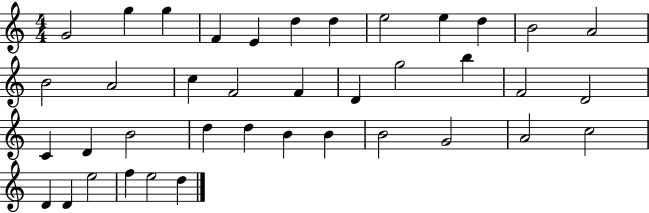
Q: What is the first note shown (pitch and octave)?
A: G4